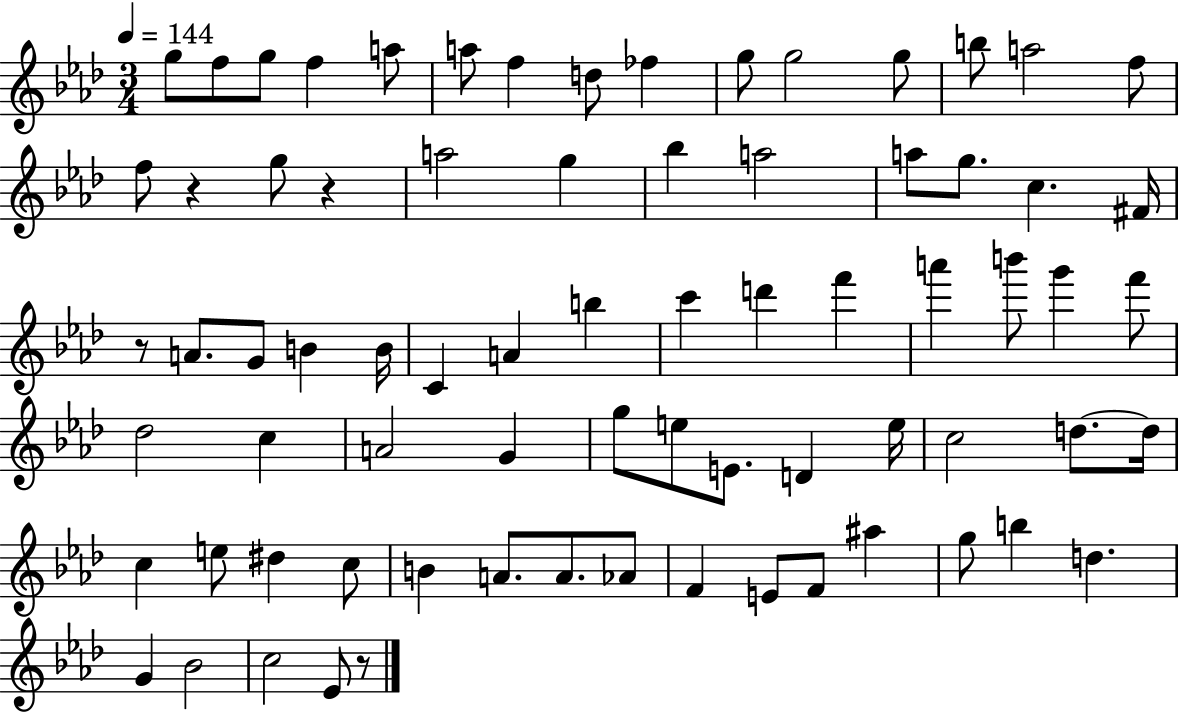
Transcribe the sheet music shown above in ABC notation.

X:1
T:
M:3/4
L:1/8
Q:1/4=144
K:Ab
g f g f2 =a | =a f2 =d _f2 | g g4 g | =b =a4 f |
f z2 g z2 | =a4 g2 | b2 =a4 | =a g3/2 c3 ^F/2 |
z =A3/2 G =B2 =B/2 | C2 =A2 =b2 | c'2 =d'2 f'2 | =a'2 =b' g'2 f' |
d4 c2 | =A4 G2 | g =e =E3/2 =D2 =e/2 | c4 =d3/2- =d/2 |
c2 =e ^d2 c | =B2 =A3/2 =A3/2 _A | F2 =E F ^a2 | g =b2 =d3 |
G2 B4 | c4 E z |]